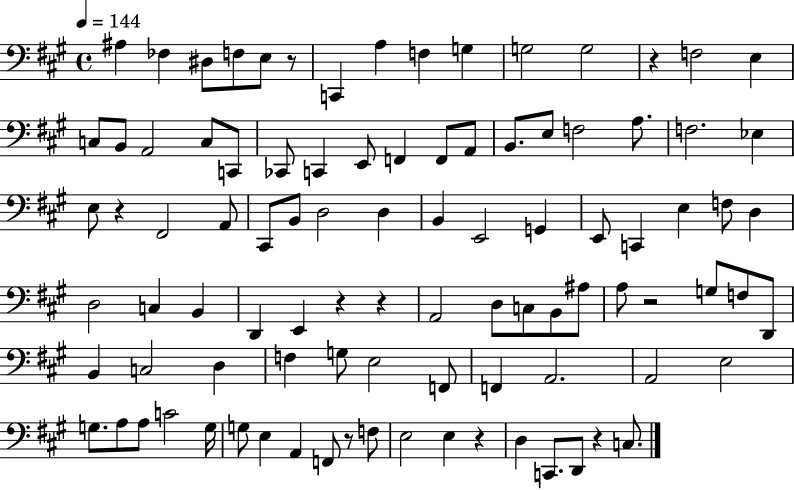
{
  \clef bass
  \time 4/4
  \defaultTimeSignature
  \key a \major
  \tempo 4 = 144
  ais4 fes4 dis8 f8 e8 r8 | c,4 a4 f4 g4 | g2 g2 | r4 f2 e4 | \break c8 b,8 a,2 c8 c,8 | ces,8 c,4 e,8 f,4 f,8 a,8 | b,8. e8 f2 a8. | f2. ees4 | \break e8 r4 fis,2 a,8 | cis,8 b,8 d2 d4 | b,4 e,2 g,4 | e,8 c,4 e4 f8 d4 | \break d2 c4 b,4 | d,4 e,4 r4 r4 | a,2 d8 c8 b,8 ais8 | a8 r2 g8 f8 d,8 | \break b,4 c2 d4 | f4 g8 e2 f,8 | f,4 a,2. | a,2 e2 | \break g8. a8 a8 c'2 g16 | g8 e4 a,4 f,8 r8 f8 | e2 e4 r4 | d4 c,8. d,8 r4 c8. | \break \bar "|."
}